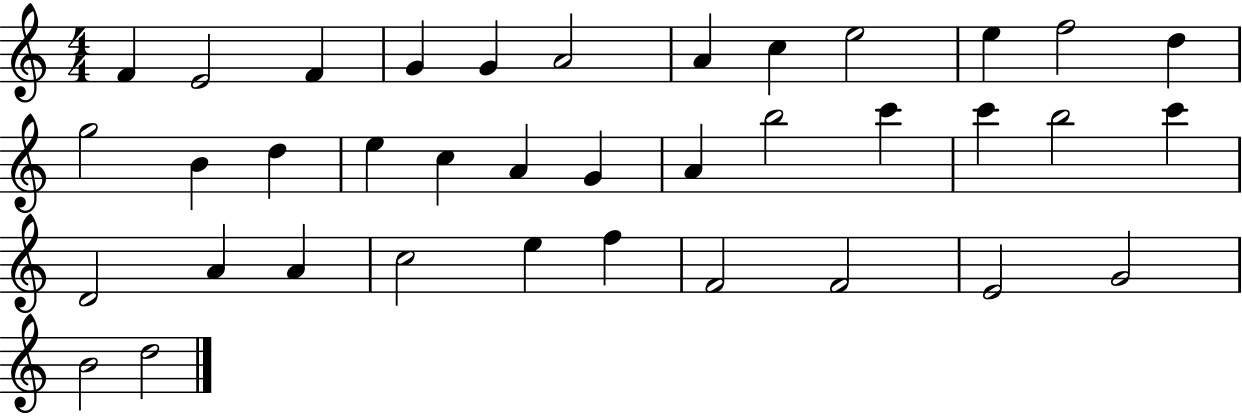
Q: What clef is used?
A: treble